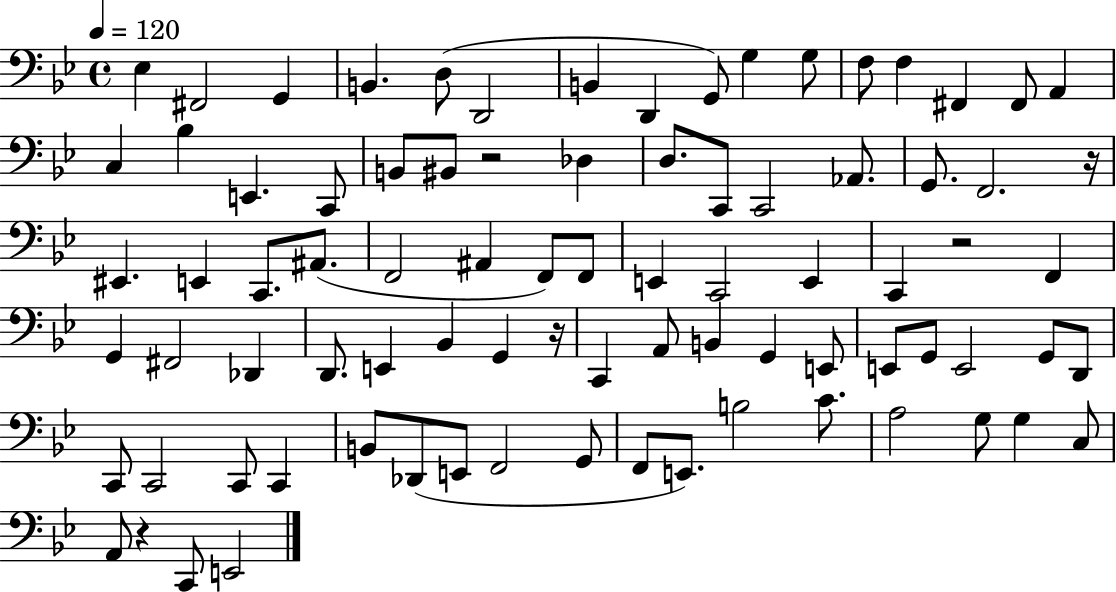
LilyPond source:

{
  \clef bass
  \time 4/4
  \defaultTimeSignature
  \key bes \major
  \tempo 4 = 120
  ees4 fis,2 g,4 | b,4. d8( d,2 | b,4 d,4 g,8) g4 g8 | f8 f4 fis,4 fis,8 a,4 | \break c4 bes4 e,4. c,8 | b,8 bis,8 r2 des4 | d8. c,8 c,2 aes,8. | g,8. f,2. r16 | \break eis,4. e,4 c,8. ais,8.( | f,2 ais,4 f,8) f,8 | e,4 c,2 e,4 | c,4 r2 f,4 | \break g,4 fis,2 des,4 | d,8. e,4 bes,4 g,4 r16 | c,4 a,8 b,4 g,4 e,8 | e,8 g,8 e,2 g,8 d,8 | \break c,8 c,2 c,8 c,4 | b,8 des,8( e,8 f,2 g,8 | f,8 e,8.) b2 c'8. | a2 g8 g4 c8 | \break a,8 r4 c,8 e,2 | \bar "|."
}